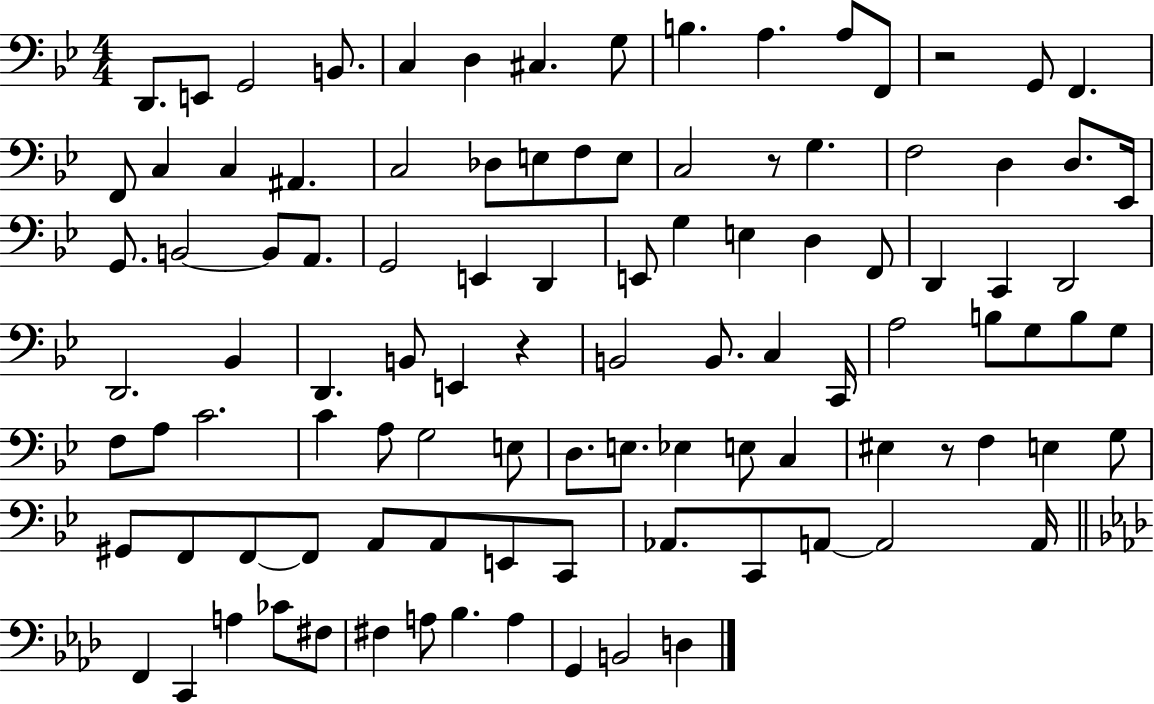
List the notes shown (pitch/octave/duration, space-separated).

D2/e. E2/e G2/h B2/e. C3/q D3/q C#3/q. G3/e B3/q. A3/q. A3/e F2/e R/h G2/e F2/q. F2/e C3/q C3/q A#2/q. C3/h Db3/e E3/e F3/e E3/e C3/h R/e G3/q. F3/h D3/q D3/e. Eb2/s G2/e. B2/h B2/e A2/e. G2/h E2/q D2/q E2/e G3/q E3/q D3/q F2/e D2/q C2/q D2/h D2/h. Bb2/q D2/q. B2/e E2/q R/q B2/h B2/e. C3/q C2/s A3/h B3/e G3/e B3/e G3/e F3/e A3/e C4/h. C4/q A3/e G3/h E3/e D3/e. E3/e. Eb3/q E3/e C3/q E#3/q R/e F3/q E3/q G3/e G#2/e F2/e F2/e F2/e A2/e A2/e E2/e C2/e Ab2/e. C2/e A2/e A2/h A2/s F2/q C2/q A3/q Cb4/e F#3/e F#3/q A3/e Bb3/q. A3/q G2/q B2/h D3/q